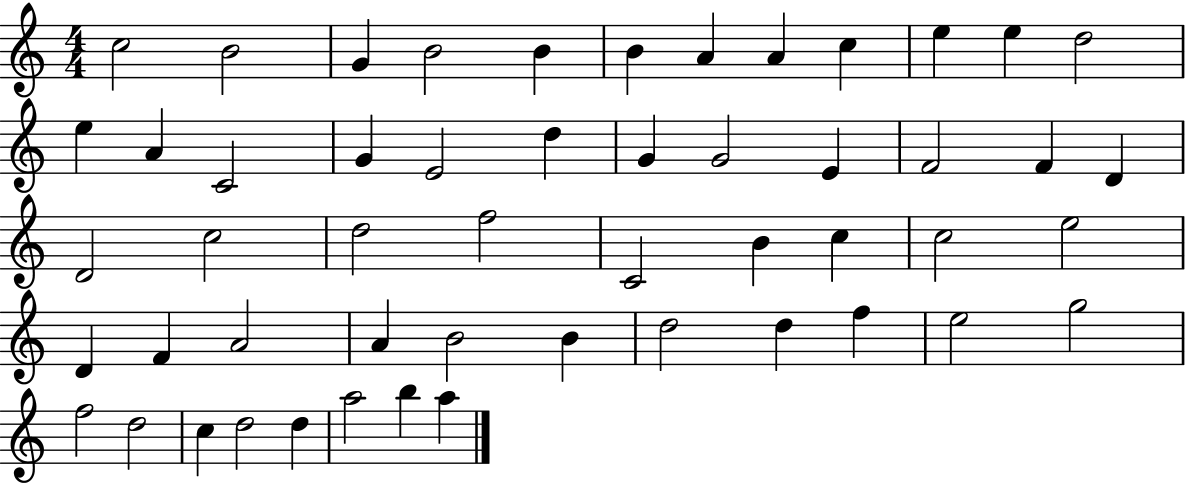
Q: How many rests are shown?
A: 0